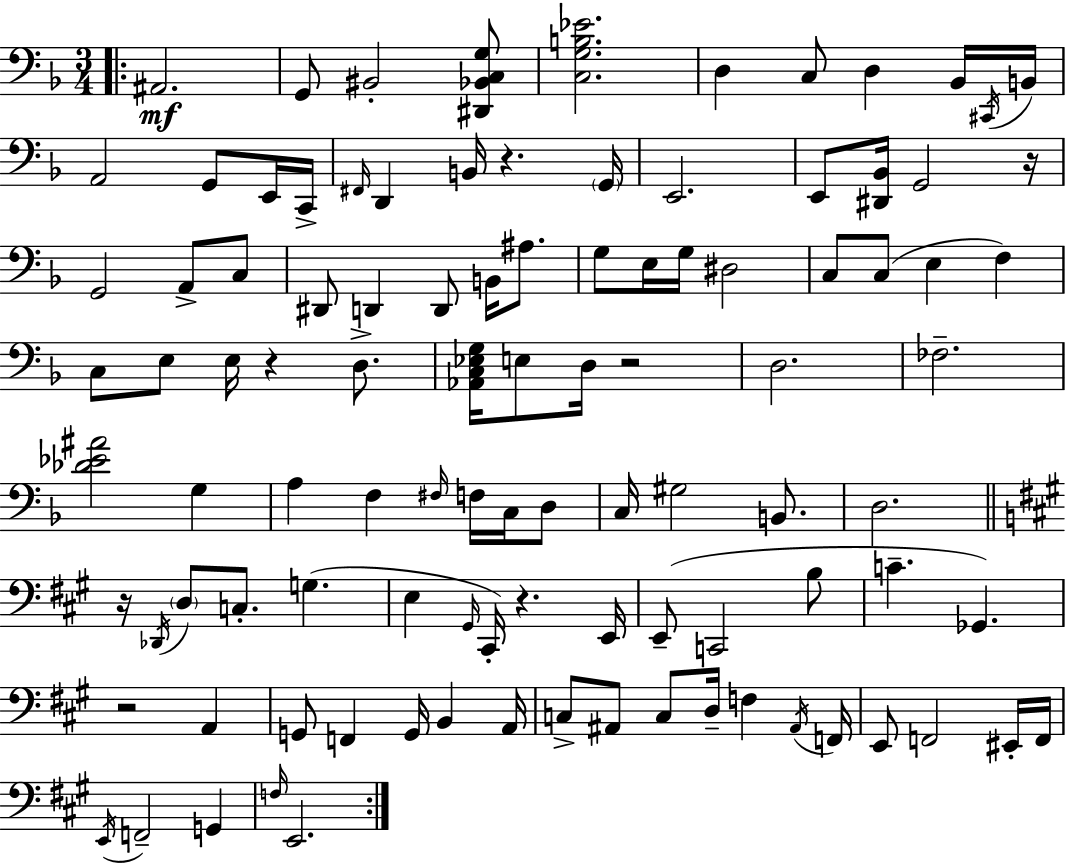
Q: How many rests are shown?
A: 7